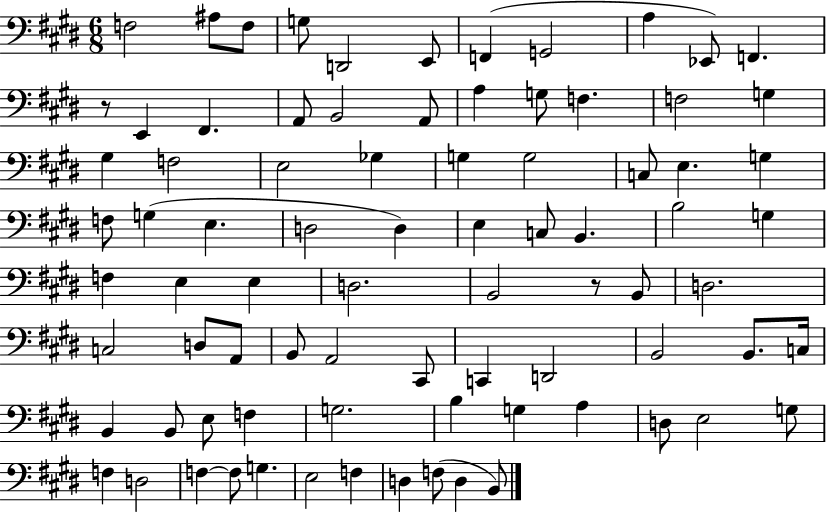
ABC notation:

X:1
T:
M:6/8
L:1/8
K:E clef=bass
=F,4 ^A, =F, | =G, =D,,4 E,, | (=F,,2 =G,,4 | A,2 _E,,) =F,,3 |
z E,,2 F,,3 | A,, B,,4 A,, | A,2 =G, =F,3 | =F,4 =G,2 |
G,2 =F,4 | E,4 _G,2 | =G,2 =G,4 | =C, E,3 =G,2 |
=F, (=G,2 E,3 | =D,4 =D,2) | E,2 =C, B,,3 | B,4 =G,2 |
=F,2 E,2 E,2 | =D,6 | B,,4 z B,, | =D,6 |
=C,4 =D, A,, | B,, A,,4 C,, | =C,,2 =D,,4 | B,,4 B,,3/2 =C,/2 |
B,,2 B,, E, =F,2 | =G,6 | B,2 =G,2 A,2 | =D, E,4 =G, |
=F,2 =D,4 | =F,2- =F, =G,3 | E,4 =F,2 | =D,2 (=F, =D,2 B,,) |]